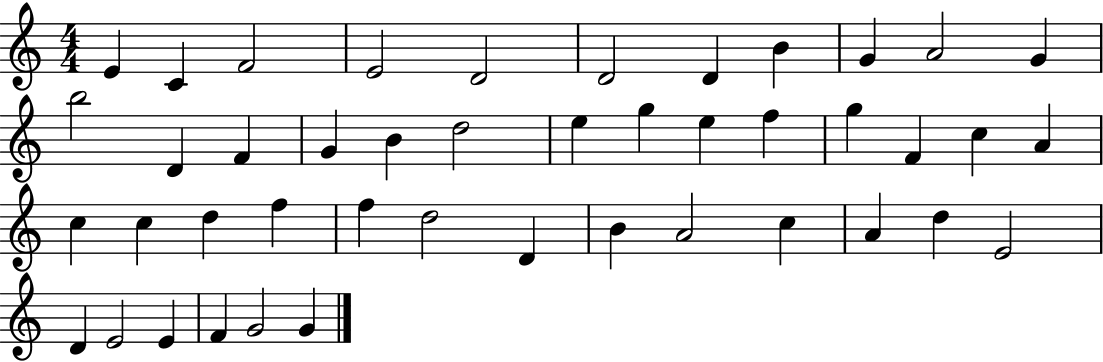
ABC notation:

X:1
T:
M:4/4
L:1/8
K:C
E2 C2 F4 | E4 D4 | D4 D2 B2 | G2 A4 G2 |
b4 D2 F2 | G2 B2 d4 | e2 g2 e2 f2 | g2 F2 c2 A2 |
c2 c2 d2 f2 | f2 d4 D2 | B2 A4 c2 | A2 d2 E4 |
D2 E4 E2 | F2 G4 G2 |]